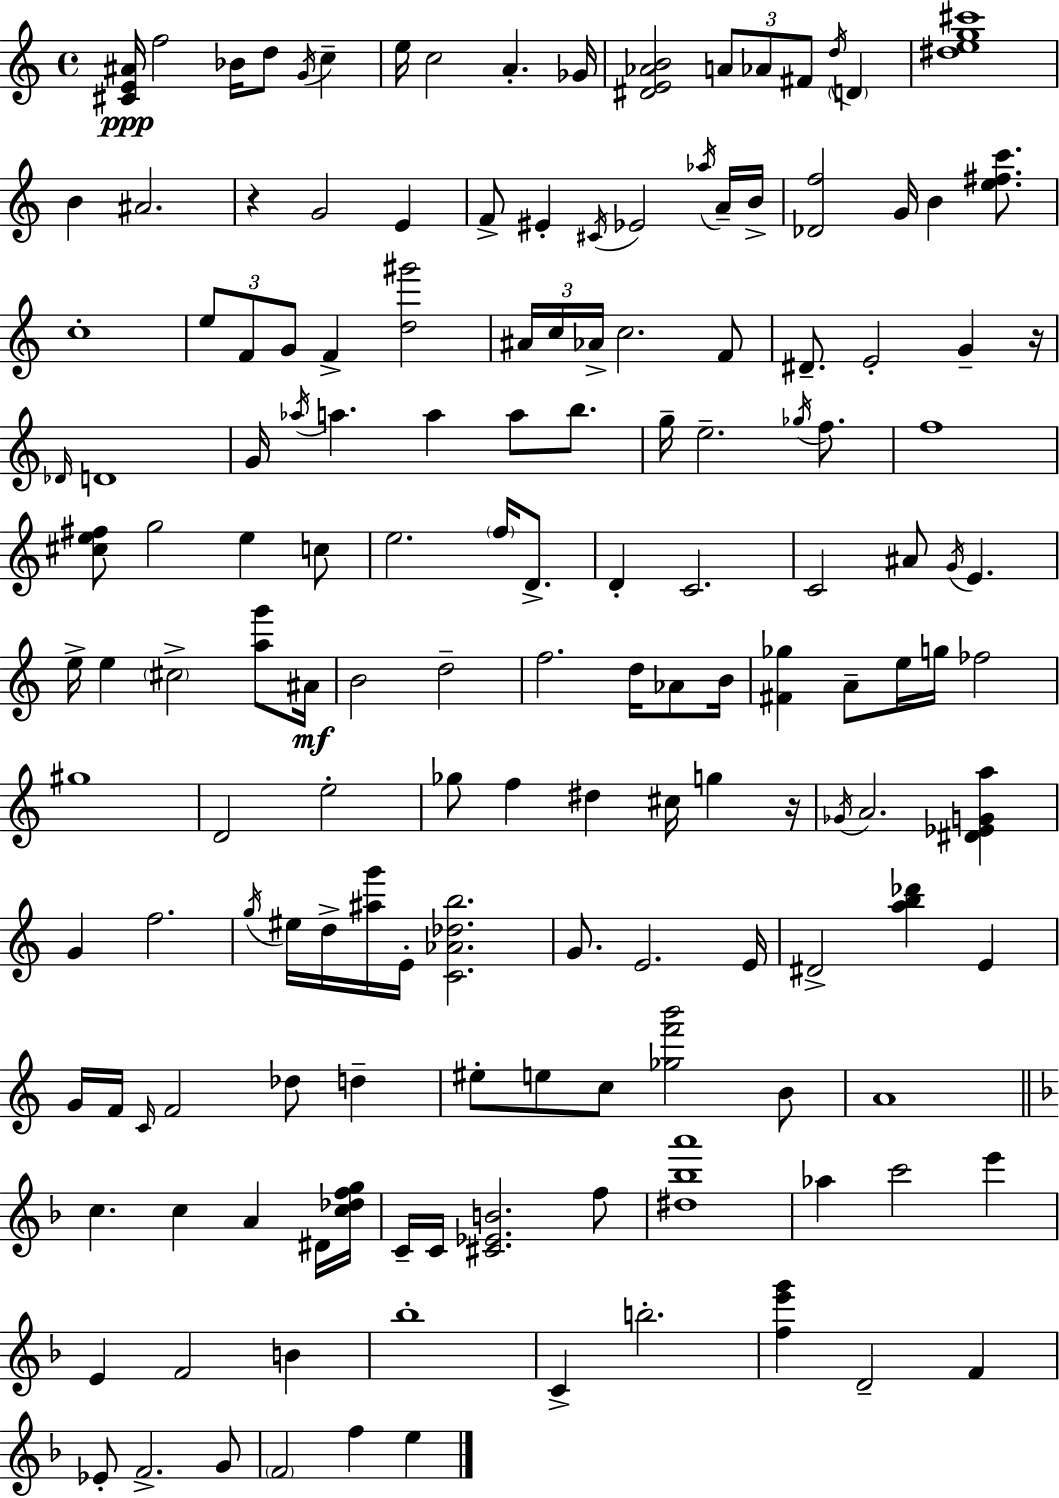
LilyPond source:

{
  \clef treble
  \time 4/4
  \defaultTimeSignature
  \key c \major
  <cis' e' ais'>16\ppp f''2 bes'16 d''8 \acciaccatura { g'16 } c''4-- | e''16 c''2 a'4.-. ges'16 | <dis' e' aes' b'>2 \tuplet 3/2 { a'8 aes'8 fis'8 } \acciaccatura { d''16 } \parenthesize d'4 | <dis'' e'' g'' cis'''>1 | \break b'4 ais'2. | r4 g'2 e'4 | f'8-> eis'4-. \acciaccatura { cis'16 } ees'2 \acciaccatura { aes''16 } a'16-- b'16-> | <des' f''>2 g'16 b'4 <e'' fis'' c'''>8. | \break c''1-. | \tuplet 3/2 { e''8 f'8 g'8 } f'4-> <d'' gis'''>2 | \tuplet 3/2 { ais'16 c''16 aes'16-> } c''2. f'8 | dis'8.-- e'2-. g'4-- r16 | \break \grace { des'16 } d'1 | g'16 \acciaccatura { aes''16 } a''4. a''4 a''8 b''8. | g''16-- e''2.-- \acciaccatura { ges''16 } f''8. | f''1 | \break <cis'' e'' fis''>8 g''2 e''4 c''8 | e''2. \parenthesize f''16 d'8.-> | d'4-. c'2. | c'2 ais'8 \acciaccatura { g'16 } e'4. | \break e''16-> e''4 \parenthesize cis''2-> <a'' g'''>8 ais'16\mf | b'2 d''2-- | f''2. d''16 aes'8 b'16 | <fis' ges''>4 a'8-- e''16 g''16 fes''2 | \break gis''1 | d'2 e''2-. | ges''8 f''4 dis''4 cis''16 g''4 r16 | \acciaccatura { ges'16 } a'2. <dis' ees' g' a''>4 | \break g'4 f''2. | \acciaccatura { g''16 } eis''16 d''16-> <ais'' g'''>16 e'16-. <c' aes' des'' b''>2. | g'8. e'2. e'16 | dis'2-> <a'' b'' des'''>4 e'4 | \break g'16 f'16 \grace { c'16 } f'2 des''8 d''4-- | eis''8-. e''8 c''8 <ges'' f''' b'''>2 b'8 | a'1 | \bar "||" \break \key f \major c''4. c''4 a'4 dis'16 <c'' des'' f'' g''>16 | c'16-- c'16 <cis' ees' b'>2. f''8 | <dis'' bes'' a'''>1 | aes''4 c'''2 e'''4 | \break e'4 f'2 b'4 | bes''1-. | c'4-> b''2.-. | <f'' e''' g'''>4 d'2-- f'4 | \break ees'8-. f'2.-> g'8 | \parenthesize f'2 f''4 e''4 | \bar "|."
}